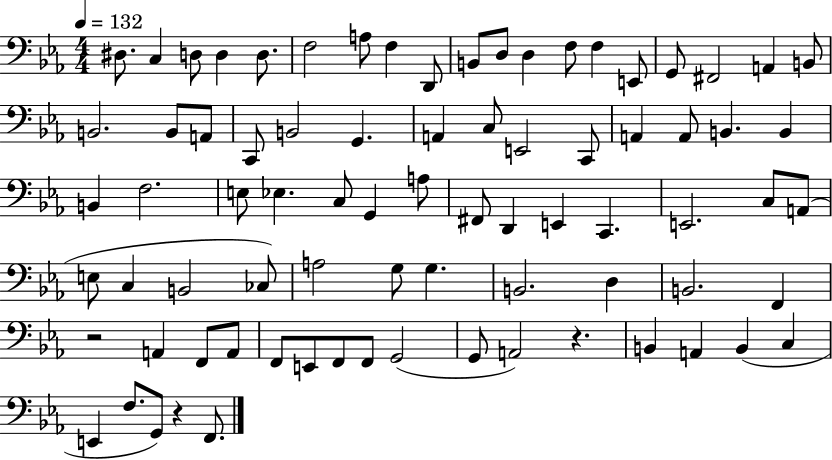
X:1
T:
M:4/4
L:1/8
Q:1/4=132
K:Eb clef=bass
^D,3/2 C,2 =D, =D,2 =D,3/2 | F,4 =A, F,2 D,, | =B,, D, D,2 F, F,2 =E,, | G,, ^F,,4 =A,,2 =B,, |
=B,,6 =B,, =A,, | C,, =B,,4 G,,3 | =A,,2 C, =E,,4 C,, | =A,,2 =A,, =B,,3 =B,,2 |
=B,,2 F,6 | =E, _E,3 C, G,,2 =A, | ^F,, D,,2 =E,,2 C,,3 | =E,,6 C, (=A,, |
=E, C,2 =B,,4 _C,) | =A,4 G, G,3 | =B,,6 D,2 | =B,,6 F,,2 |
z4 =A,,2 F,, =A,, | F,, =E,, F,, F,, (G,,4 | G,, =A,,4) z3 | =B,,2 =A,,2 (=B,,2 C,2 |
=E,,2 F,3/2 G,,) z2 F,,3/2 |]